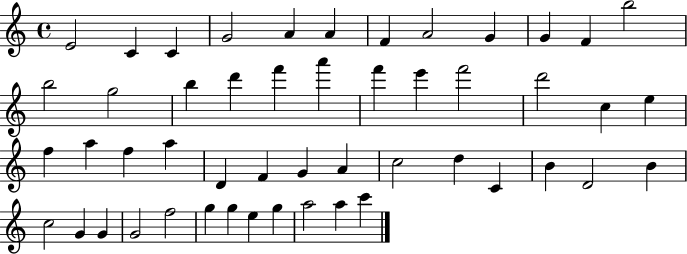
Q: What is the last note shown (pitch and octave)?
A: C6